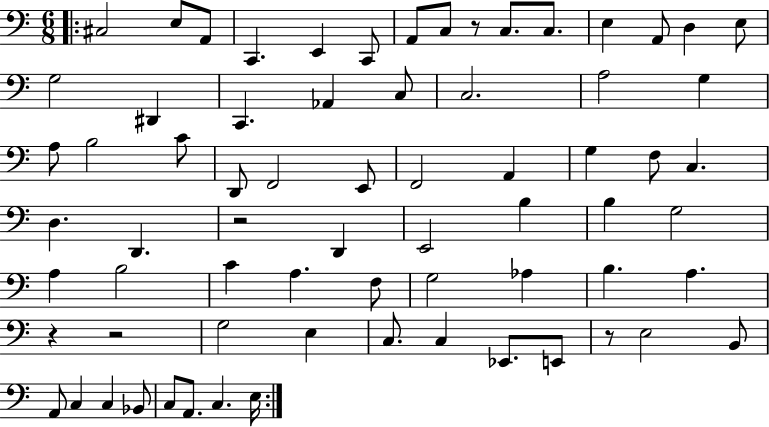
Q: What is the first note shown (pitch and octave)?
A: C#3